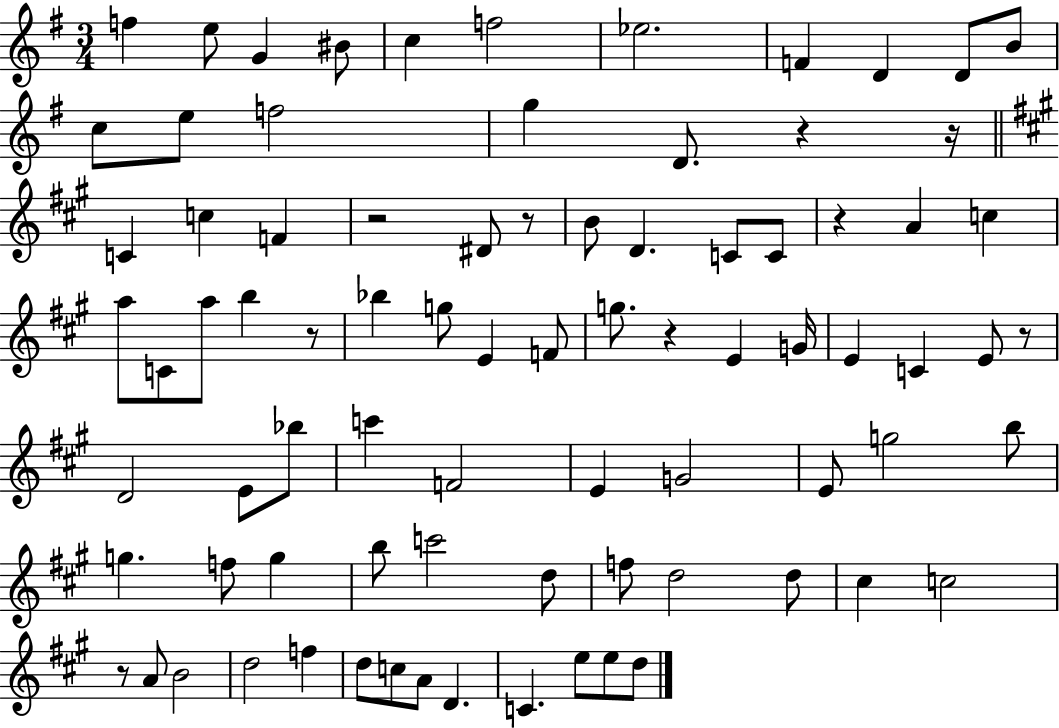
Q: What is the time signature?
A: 3/4